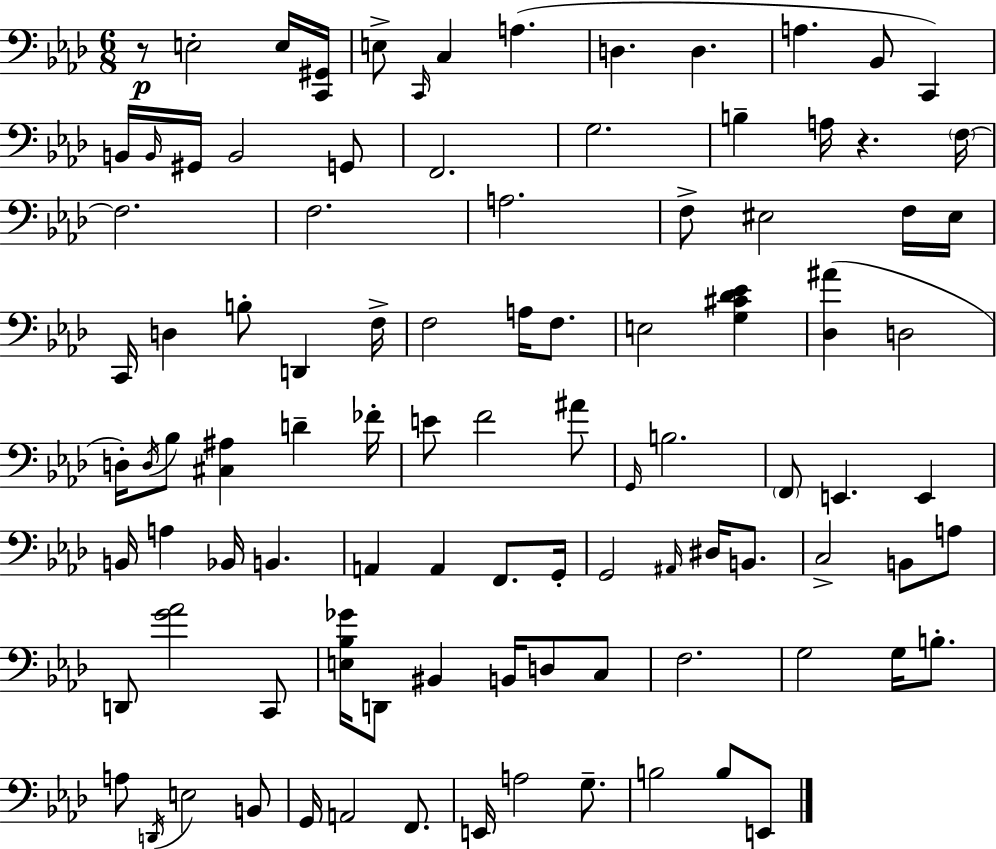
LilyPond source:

{
  \clef bass
  \numericTimeSignature
  \time 6/8
  \key f \minor
  r8\p e2-. e16 <c, gis,>16 | e8-> \grace { c,16 } c4 a4.( | d4. d4. | a4. bes,8 c,4) | \break b,16 \grace { b,16 } gis,16 b,2 g,8 | f,2. | g2. | b4-- a16 r4. \parenthesize f16~ | \break f2. | f2. | a2. | f8-> eis2 f16 eis16 | \break c,16 d4 b8-. d,4 f16-> | f2 a16 f8. | e2 <g cis' des' ees'>4 | <des ais'>4( d2 | \break d16-.) \acciaccatura { d16 } bes8 <cis ais>4 d'4-- fes'16-. | e'8 f'2 ais'8 | \grace { g,16 } b2. | \parenthesize f,8 e,4. e,4 | \break b,16 a4 bes,16 b,4. | a,4 a,4 f,8. g,16-. | g,2 \grace { ais,16 } dis16 b,8. | c2-> b,8 a8 | \break d,8 <g' aes'>2 c,8 | <e bes ges'>16 d,8 bis,4 b,16 d8 c8 | f2. | g2 g16 b8.-. | \break a8 \acciaccatura { d,16 } e2 b,8 | g,16 a,2 f,8. | e,16 a2 g8.-- | b2 b8 e,8 | \break \bar "|."
}